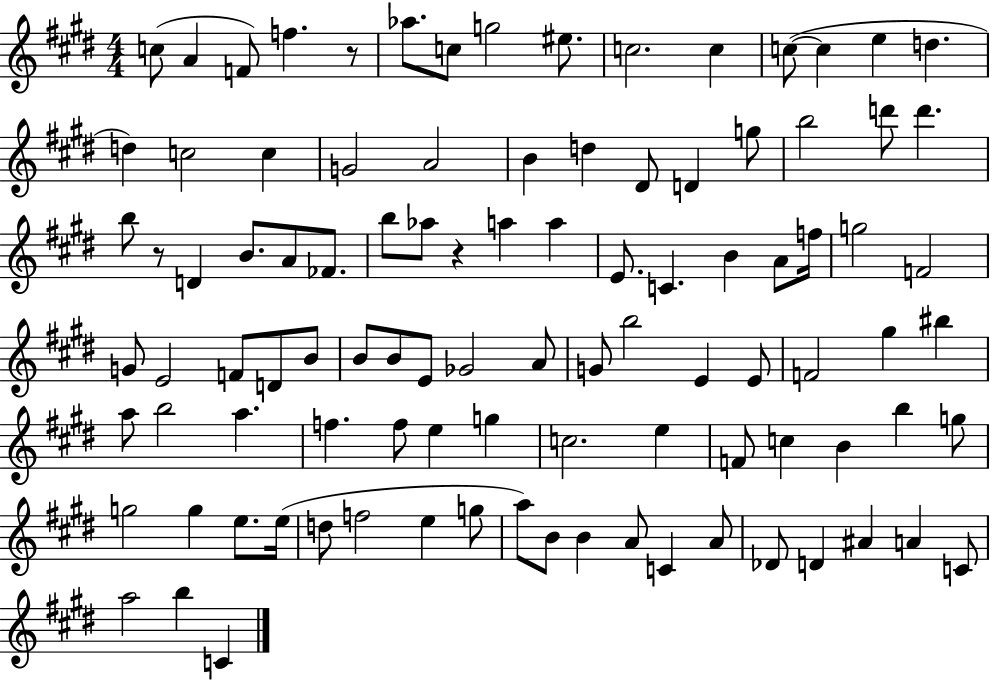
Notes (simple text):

C5/e A4/q F4/e F5/q. R/e Ab5/e. C5/e G5/h E#5/e. C5/h. C5/q C5/e C5/q E5/q D5/q. D5/q C5/h C5/q G4/h A4/h B4/q D5/q D#4/e D4/q G5/e B5/h D6/e D6/q. B5/e R/e D4/q B4/e. A4/e Fb4/e. B5/e Ab5/e R/q A5/q A5/q E4/e. C4/q. B4/q A4/e F5/s G5/h F4/h G4/e E4/h F4/e D4/e B4/e B4/e B4/e E4/e Gb4/h A4/e G4/e B5/h E4/q E4/e F4/h G#5/q B#5/q A5/e B5/h A5/q. F5/q. F5/e E5/q G5/q C5/h. E5/q F4/e C5/q B4/q B5/q G5/e G5/h G5/q E5/e. E5/s D5/e F5/h E5/q G5/e A5/e B4/e B4/q A4/e C4/q A4/e Db4/e D4/q A#4/q A4/q C4/e A5/h B5/q C4/q